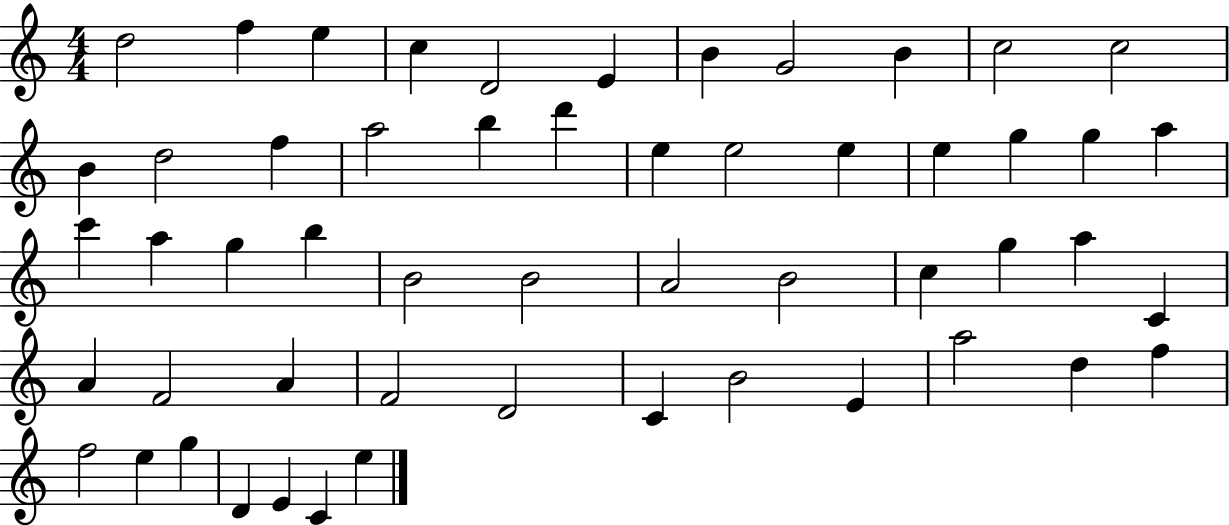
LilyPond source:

{
  \clef treble
  \numericTimeSignature
  \time 4/4
  \key c \major
  d''2 f''4 e''4 | c''4 d'2 e'4 | b'4 g'2 b'4 | c''2 c''2 | \break b'4 d''2 f''4 | a''2 b''4 d'''4 | e''4 e''2 e''4 | e''4 g''4 g''4 a''4 | \break c'''4 a''4 g''4 b''4 | b'2 b'2 | a'2 b'2 | c''4 g''4 a''4 c'4 | \break a'4 f'2 a'4 | f'2 d'2 | c'4 b'2 e'4 | a''2 d''4 f''4 | \break f''2 e''4 g''4 | d'4 e'4 c'4 e''4 | \bar "|."
}